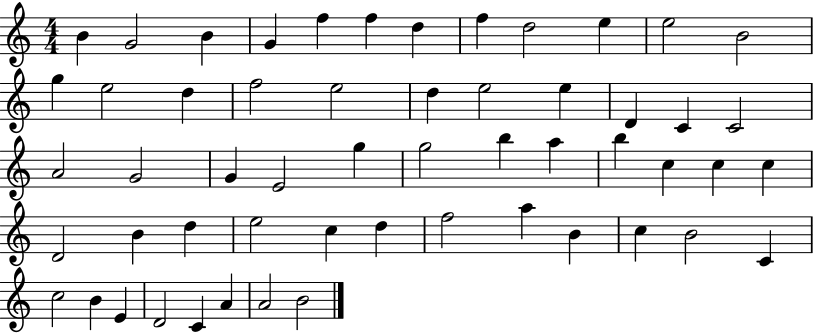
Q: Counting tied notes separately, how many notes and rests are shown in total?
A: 55